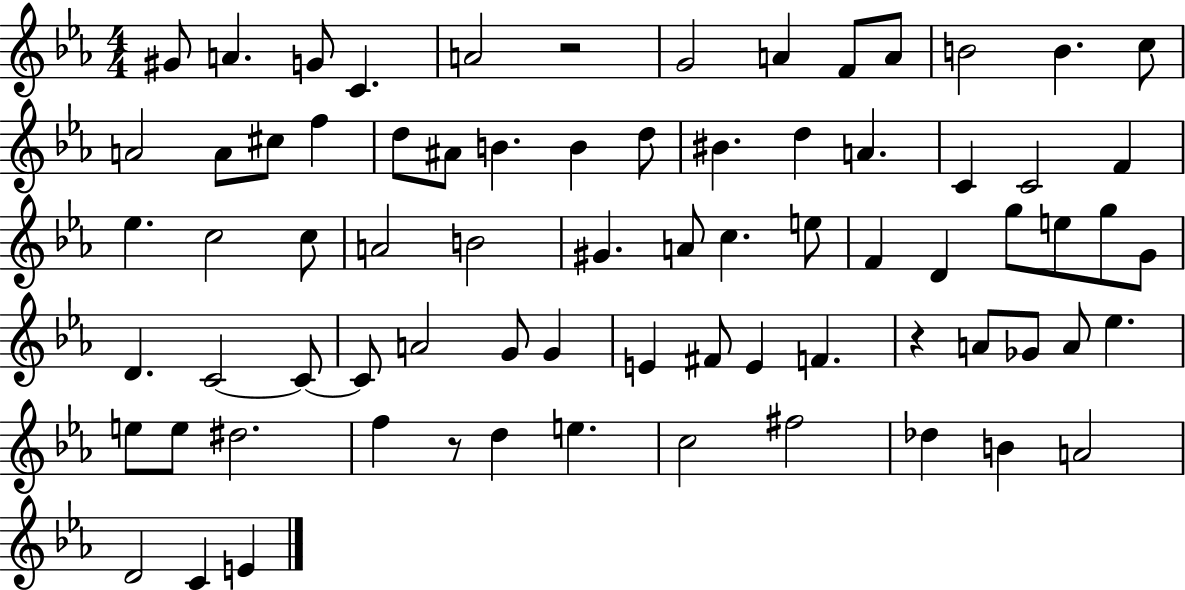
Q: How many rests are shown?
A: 3